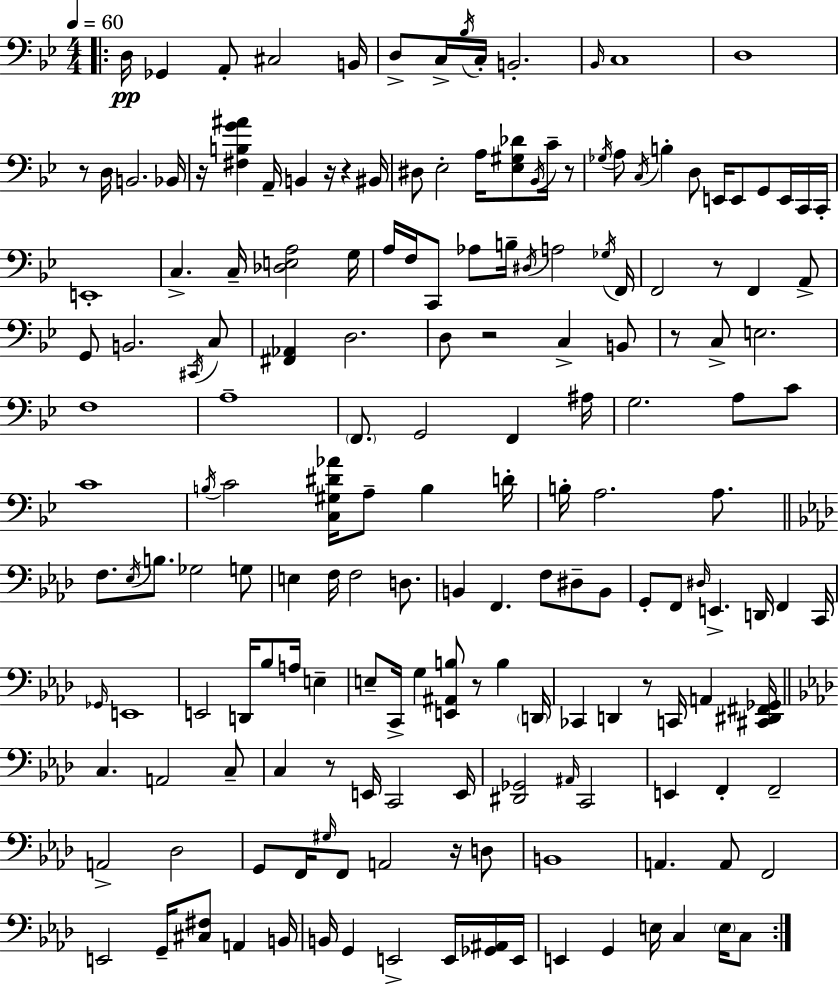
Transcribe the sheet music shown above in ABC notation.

X:1
T:
M:4/4
L:1/8
Q:1/4=60
K:Bb clef=bass
|: !pp!D,/2 _G,,2 .A,, ^C,4 =B,,/2 | !accent!D, !accent!C,/2 {/B,/2} .C,/2 .=B,,6 | {B,,/2} C,8 | D,8 |
z D,/2 =B,,6 _B,,/2 | z/2 [^F,=B,G^A]2 !tenuto!=A,,/2 =B,,2 z/2 z2 ^B,,/2 | ^D, .E,4 A,/2 [E,^G,_D] {/B,,/2} !tenuto!C/2 z | {/_G,/2} A, {/C,/2} .=B,2 D, =E,,/2 =E,, =G,, =E,,/2 C,,/2 .C,,/2 |
.=E,,8 | !accent!C,3 !tenuto!C,/2 [_D,=E,A,]4 G,/2 | A,/2 F,/2 C,, _A, !tenuto!=B,/2 {/^D,/2} =A,4 {/_G,/2} F,,/2 | F,,4 z F,,2 !accent!A,, |
G,, =B,,6 {/^C,,/2} =C, | [^F,,_A,,]2 D,6 | D, z4 !accent!C,2 =B,, | z !accent!C, =E,6 |
F,8 | !tenuto!A,8 | F,,3/2 G,,4 F,,2 ^A,/2 | G,6 A, C |
C8 | {/=B,/2} C4 [C,^G,^D_A]/2 !tenuto!=A, =B,2 .=D/2 | .=B,/2 A,6 A,3/2 ||
K:Ab clef=bass
F,3/2 {/E,/2} =B,3/2 _G,4 =G, | =E,2 F,/2 F,4 =D,3/2 | =B,,2 F,,3 F, !tenuto!^D, =B,, | .G,, F,, {^D,/2} !accent!=E,,3 =D,,/2 F,,2 C,,/2 |
{_G,,/2} =E,,8 | =E,,4 =D,,/2 B, =A,/2 !tenuto!=E,2 | !tenuto!=E, !accent!C,,/2 G,2 [=E,,^A,,=B,] z =B,2 =D,,/2 | _C,,2 =D,,2 z =C,,/2 =A,,2 [^C,,^D,,^F,,_G,,]/2 ||
K:Ab clef=bass
C,3 =A,,4 !tenuto!C, | C,2 z =E,,/2 C,,4 =E,,/2 | [^D,,_G,,]4 {^A,,/2} C,,4 | =E,,2 .F,,2 !tenuto!F,,4 |
!accent!=A,,4 D,4 | G,, F,,/2 {^G,/2} F,, =A,,4 z/2 =D, | =B,,8 | =A,,3 =A,, F,,4 |
=E,,4 !tenuto!G,,/2 [^C,^F,] =A,,2 =B,,/2 | =B,,/2 G,,2 !accent!=E,,4 =E,,/2 [_G,,^A,,]/2 =E,,/2 | =E,,2 G,,2 =E,/2 C,2 =E,/2 C, :|